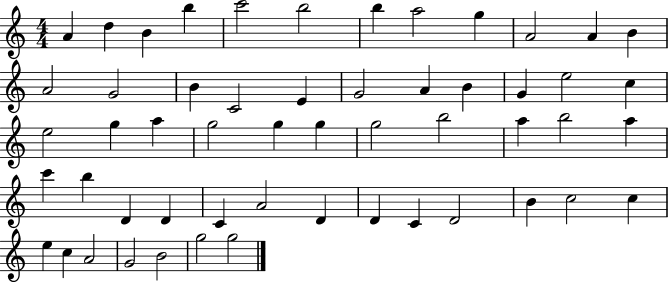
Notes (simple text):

A4/q D5/q B4/q B5/q C6/h B5/h B5/q A5/h G5/q A4/h A4/q B4/q A4/h G4/h B4/q C4/h E4/q G4/h A4/q B4/q G4/q E5/h C5/q E5/h G5/q A5/q G5/h G5/q G5/q G5/h B5/h A5/q B5/h A5/q C6/q B5/q D4/q D4/q C4/q A4/h D4/q D4/q C4/q D4/h B4/q C5/h C5/q E5/q C5/q A4/h G4/h B4/h G5/h G5/h